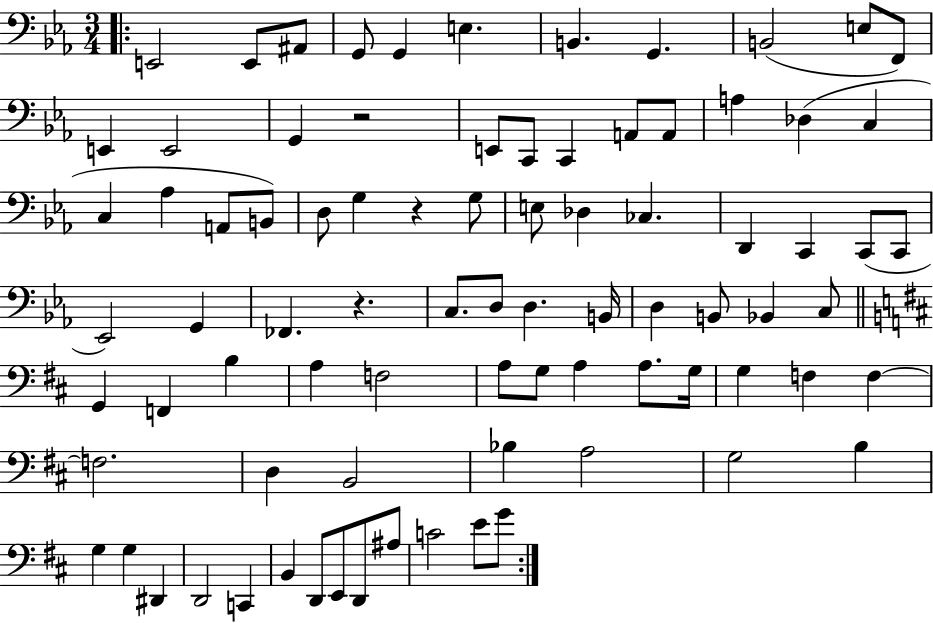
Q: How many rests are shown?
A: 3